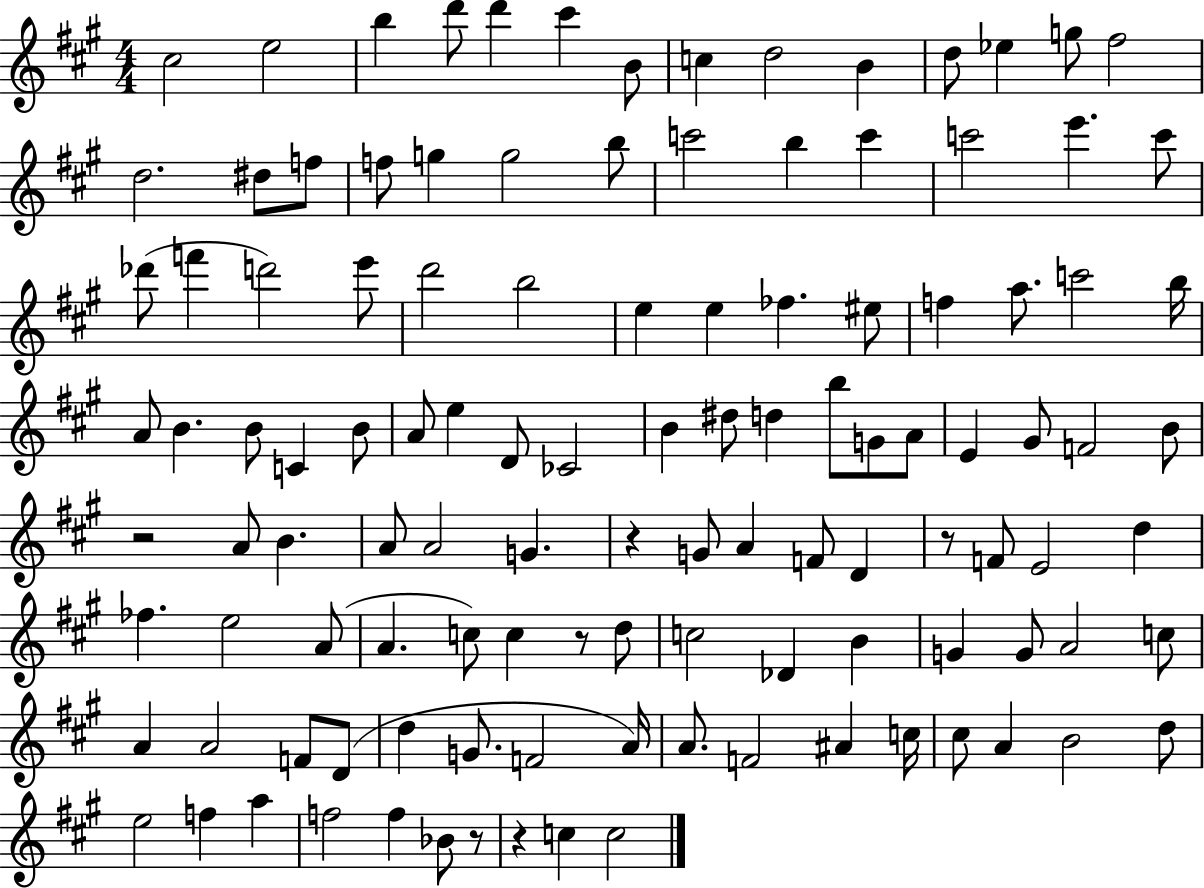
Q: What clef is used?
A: treble